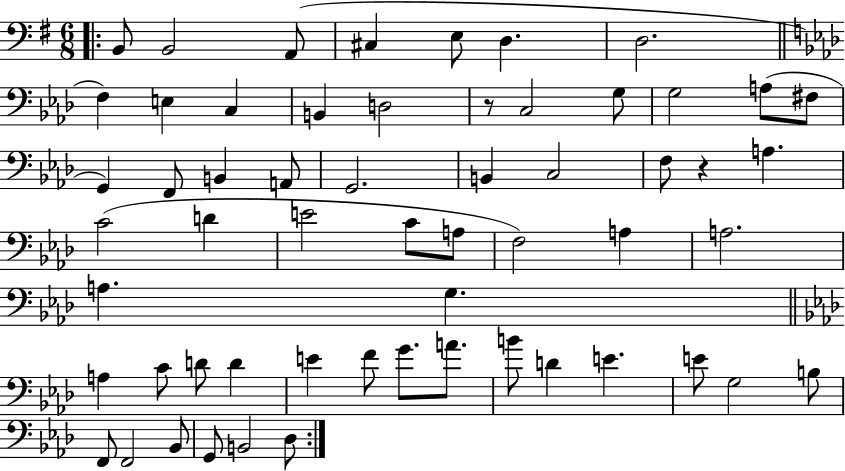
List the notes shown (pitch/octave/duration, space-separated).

B2/e B2/h A2/e C#3/q E3/e D3/q. D3/h. F3/q E3/q C3/q B2/q D3/h R/e C3/h G3/e G3/h A3/e F#3/e G2/q F2/e B2/q A2/e G2/h. B2/q C3/h F3/e R/q A3/q. C4/h D4/q E4/h C4/e A3/e F3/h A3/q A3/h. A3/q. G3/q. A3/q C4/e D4/e D4/q E4/q F4/e G4/e. A4/e. B4/e D4/q E4/q. E4/e G3/h B3/e F2/e F2/h Bb2/e G2/e B2/h Db3/e